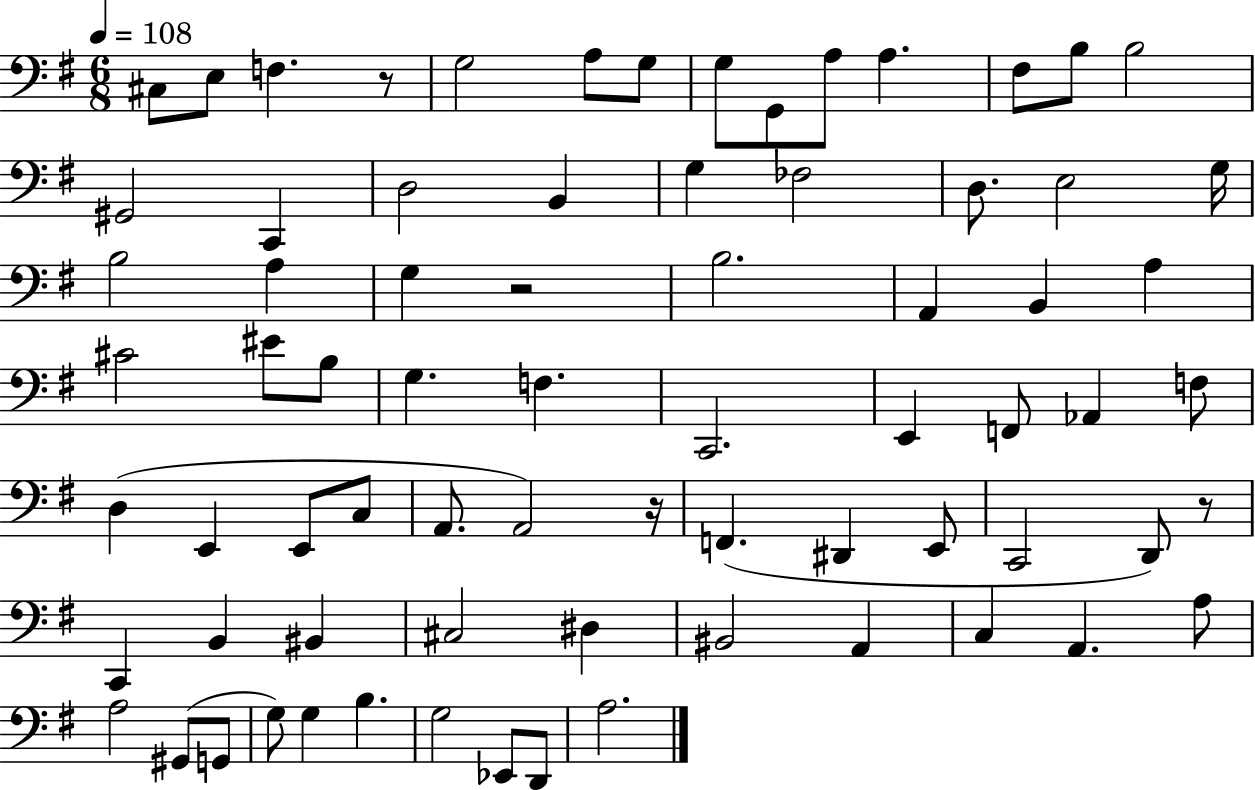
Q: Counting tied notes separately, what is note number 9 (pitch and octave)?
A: A3